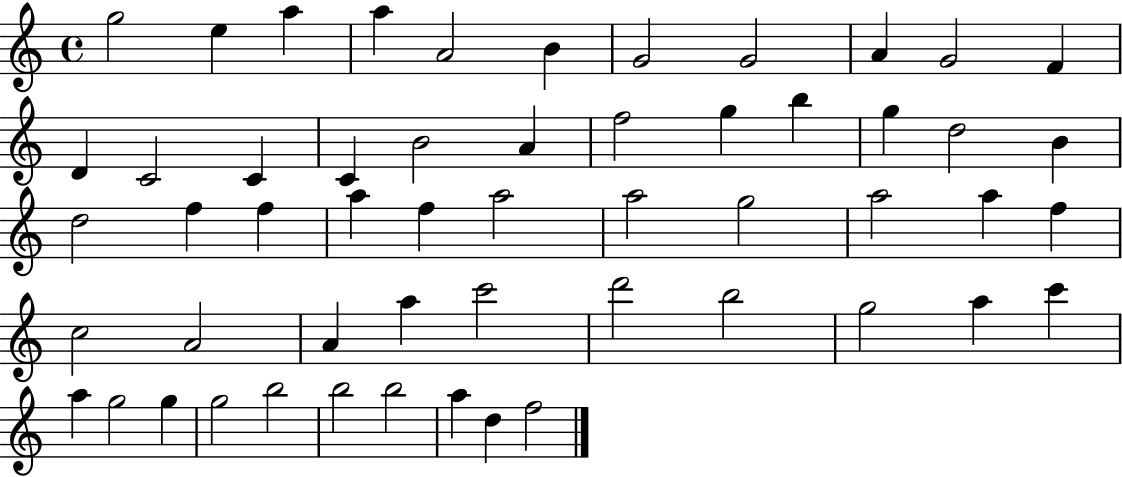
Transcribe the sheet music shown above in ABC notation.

X:1
T:
M:C
L:1/8
K:C
g4 e2 a2 | a2 A4 B2 | G4 G4 | A2 G4 F2 |
D2 C4 C2 | C2 B4 A2 | f4 g2 b2 | g2 d4 B2 |
d4 f2 f2 | a2 f2 a4 | a4 g4 | a4 a2 f2 |
c4 A4 | A2 a2 c'4 | d'4 b4 | g4 a2 c'2 |
a2 g4 g2 | g4 b4 | b4 b4 | a2 d2 f4 |]